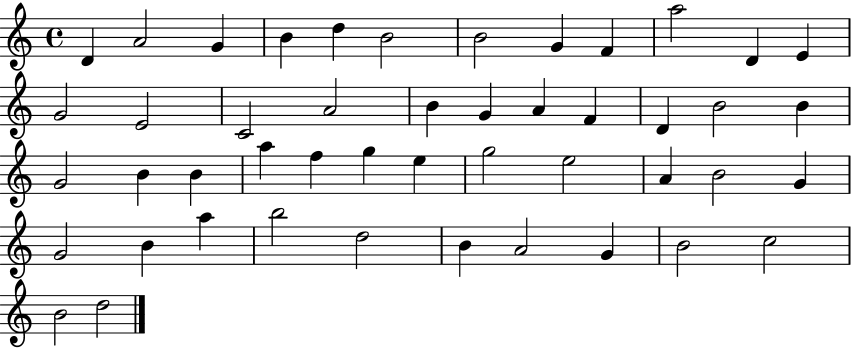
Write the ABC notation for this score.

X:1
T:
M:C
L:1/8
K:C
D2 A4 G2 | B2 d2 B4 | B4 G2 F2 | a4 D2 E2 |
G4 E4 | C4 A4 | B2 G2 A2 F2 | D2 B4 B2 |
G4 B2 B2 | a2 f2 g2 e2 | g4 e4 | A2 B4 G2 |
G4 B2 a2 | b4 d4 | B2 A4 G2 | B4 c4 |
B4 d4 |]